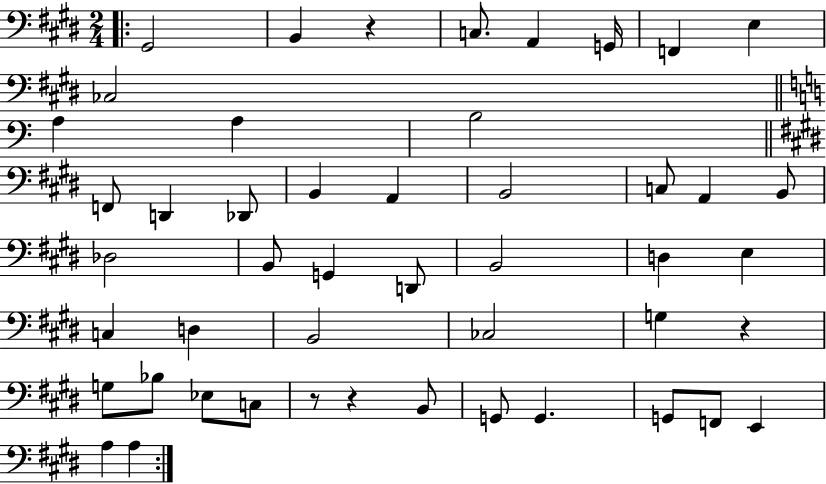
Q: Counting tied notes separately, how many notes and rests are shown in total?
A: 48